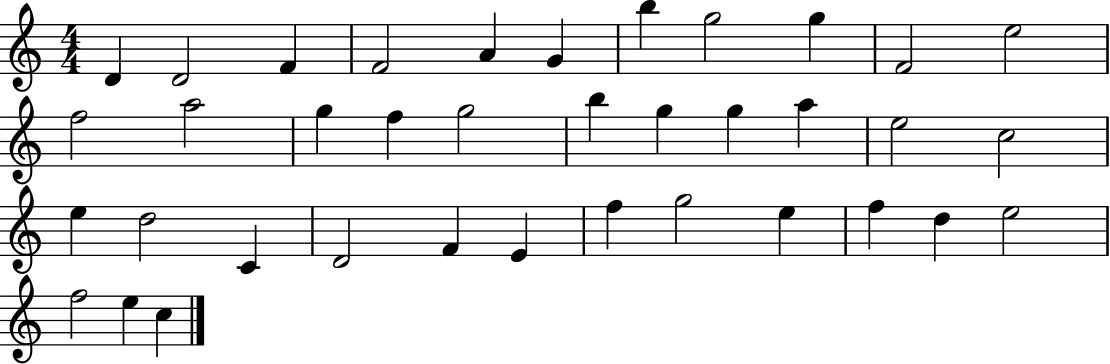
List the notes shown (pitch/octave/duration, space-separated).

D4/q D4/h F4/q F4/h A4/q G4/q B5/q G5/h G5/q F4/h E5/h F5/h A5/h G5/q F5/q G5/h B5/q G5/q G5/q A5/q E5/h C5/h E5/q D5/h C4/q D4/h F4/q E4/q F5/q G5/h E5/q F5/q D5/q E5/h F5/h E5/q C5/q